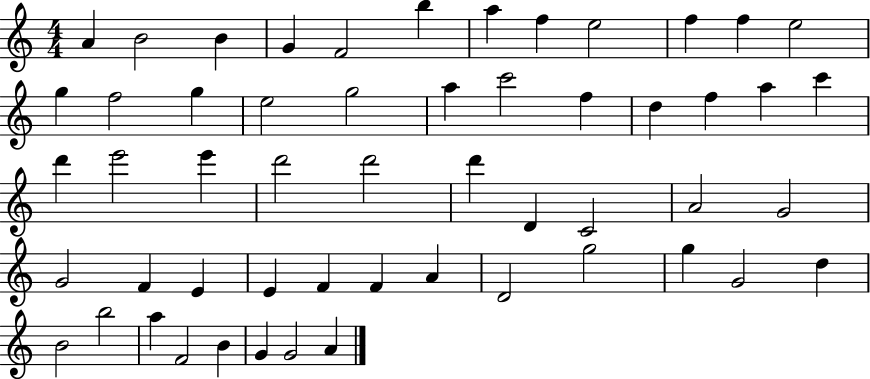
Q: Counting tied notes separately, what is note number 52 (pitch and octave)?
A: G4